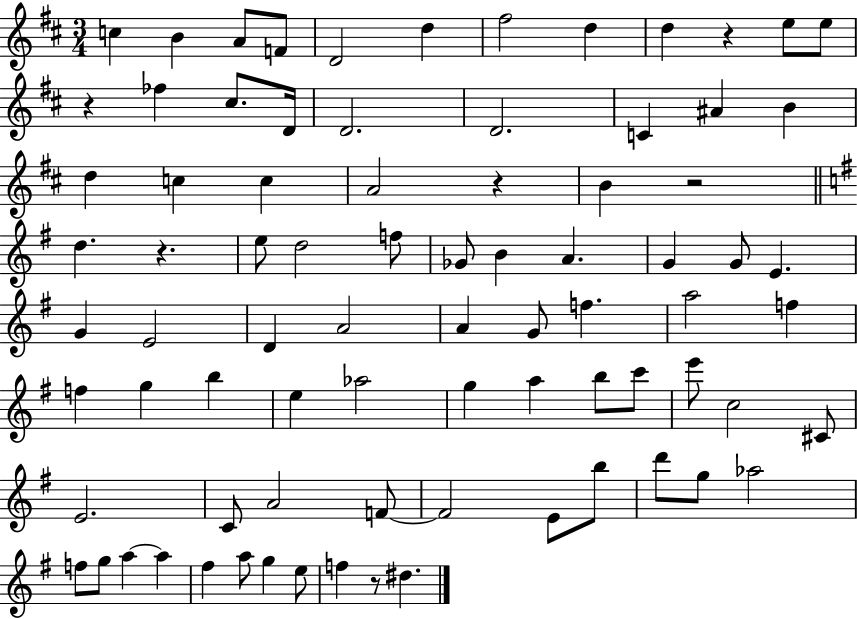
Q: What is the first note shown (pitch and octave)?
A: C5